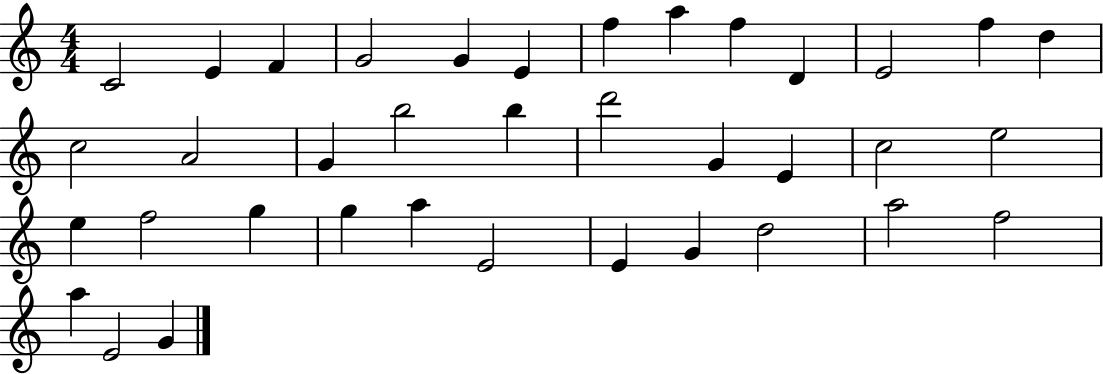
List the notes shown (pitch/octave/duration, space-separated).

C4/h E4/q F4/q G4/h G4/q E4/q F5/q A5/q F5/q D4/q E4/h F5/q D5/q C5/h A4/h G4/q B5/h B5/q D6/h G4/q E4/q C5/h E5/h E5/q F5/h G5/q G5/q A5/q E4/h E4/q G4/q D5/h A5/h F5/h A5/q E4/h G4/q